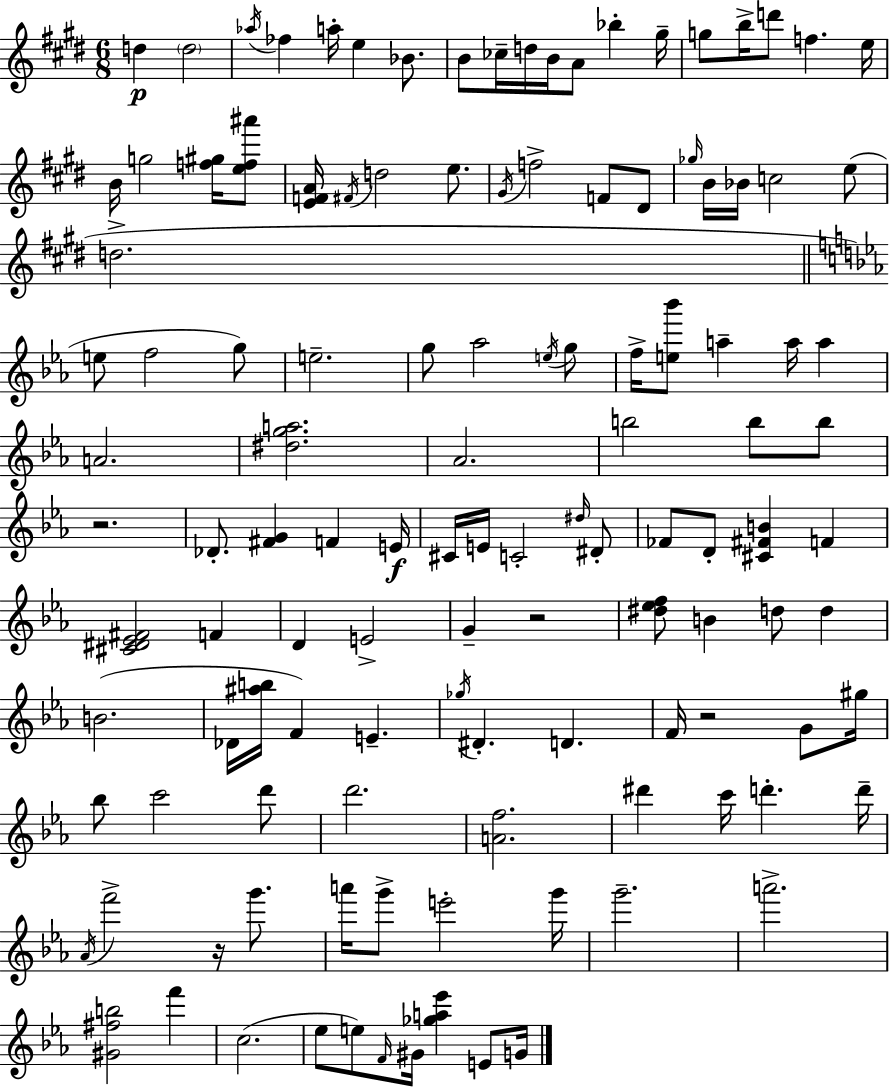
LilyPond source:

{
  \clef treble
  \numericTimeSignature
  \time 6/8
  \key e \major
  d''4\p \parenthesize d''2 | \acciaccatura { aes''16 } fes''4 a''16-. e''4 bes'8. | b'8 ces''16-- d''16 b'16 a'8 bes''4-. gis''16-- | g''8 b''16-> d'''8 f''4. e''16 | \break b'16 g''2 <f'' gis''>16 <e'' f'' ais'''>8 | <e' f' a'>16 \acciaccatura { fis'16 } d''2 e''8. | \acciaccatura { gis'16 } f''2-> f'8 dis'8 | \grace { ges''16 } b'16 bes'16 c''2 e''8( | \break d''2.-> | \bar "||" \break \key c \minor e''8 f''2 g''8) | e''2.-- | g''8 aes''2 \acciaccatura { e''16 } g''8 | f''16-> <e'' bes'''>8 a''4-- a''16 a''4 | \break a'2. | <dis'' g'' a''>2. | aes'2. | b''2 b''8 b''8 | \break r2. | des'8.-. <fis' g'>4 f'4 e'16\f | cis'16 e'16 c'2-. \grace { dis''16 } dis'8-. | fes'8 d'8-. <cis' fis' b'>4 f'4 | \break <cis' dis' ees' fis'>2 f'4 | d'4 e'2-> | g'4-- r2 | <dis'' ees'' f''>8 b'4 d''8 d''4 | \break b'2.( | des'16 <ais'' b''>16 f'4) e'4.-- | \acciaccatura { ges''16 } dis'4.-. d'4. | f'16 r2 g'8 gis''16 | \break bes''8 c'''2 d'''8 | d'''2. | <a' f''>2. | dis'''4 c'''16 d'''4.-. d'''16-- | \break \acciaccatura { aes'16 } f'''2-> r16 g'''8. | a'''16 g'''8-> e'''2-. g'''16 | g'''2.-- | a'''2.-> | \break <gis' fis'' b''>2 f'''4 | c''2.( | ees''8 e''8) \grace { f'16 } gis'16 <ges'' a'' ees'''>4 e'8 g'16 | \bar "|."
}